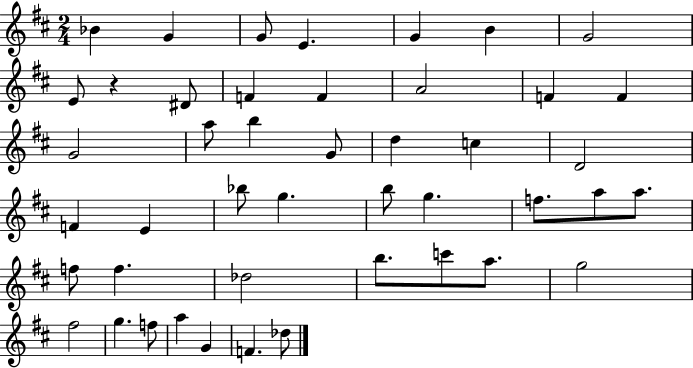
X:1
T:
M:2/4
L:1/8
K:D
_B2 G2 | G E3 | G2 B2 | G4 |
E z2 ^D | =F2 =F2 | A4 | =F2 =F2 |
G4 | a b2 G | d2 =c2 | D4 |
=F2 E2 | _b g3 | b g3 | =f3/2 a a3/2 |
=f =f3 | _d4 | b3/2 =c' a3/2 | g4 |
f4 | g3 =f | a2 G2 | =F3 _d |]